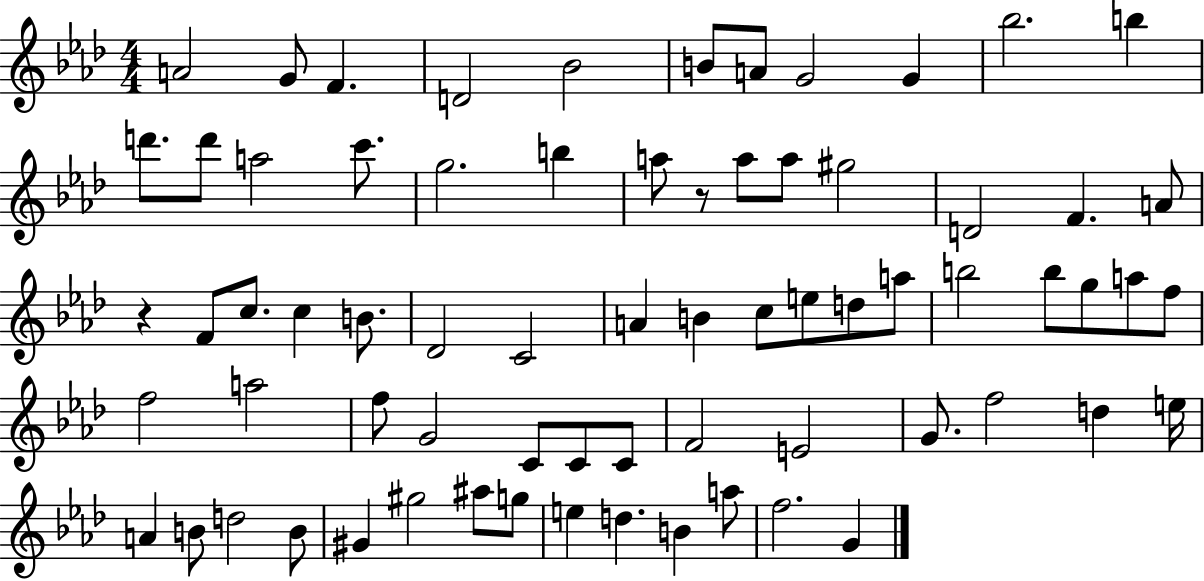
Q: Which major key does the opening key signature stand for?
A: Ab major